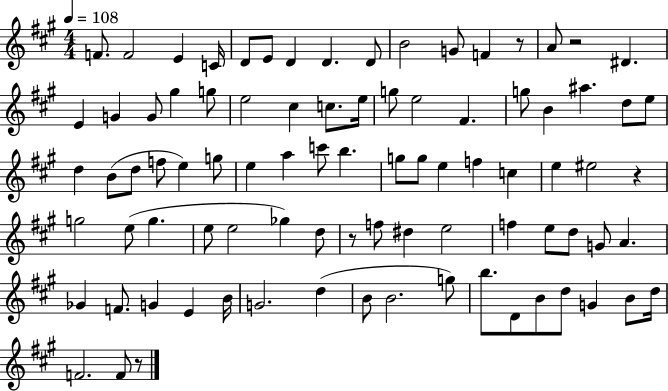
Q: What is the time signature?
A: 4/4